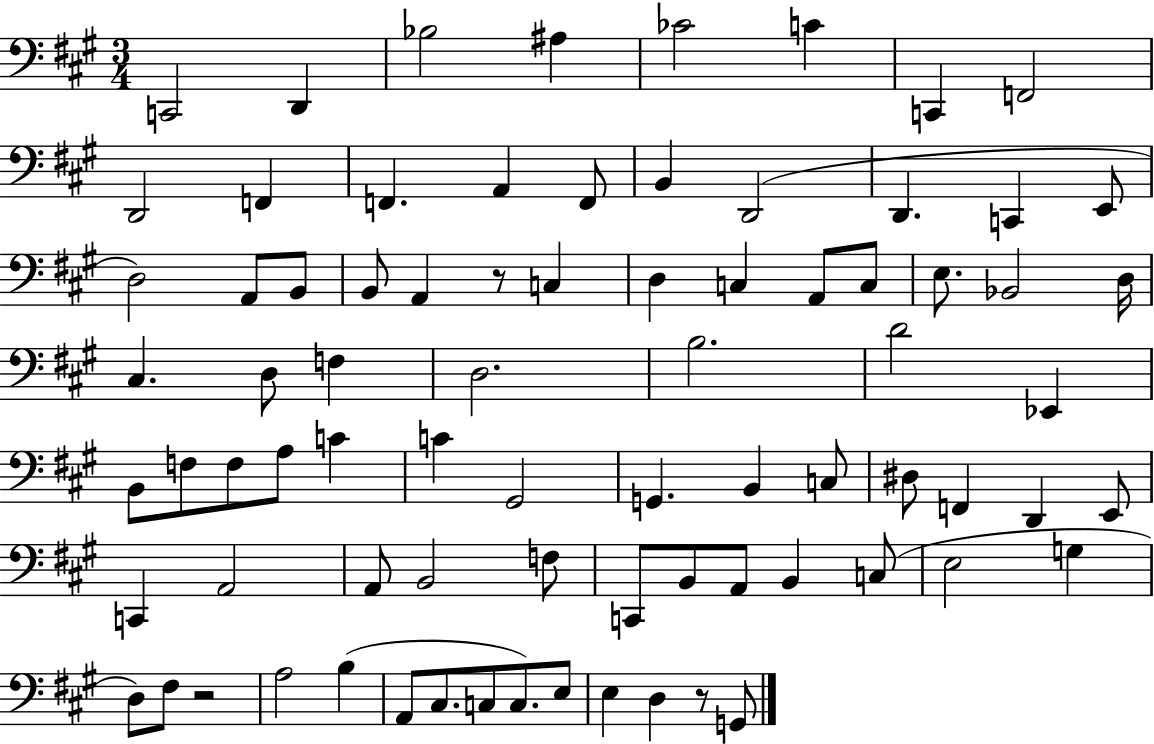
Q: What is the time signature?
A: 3/4